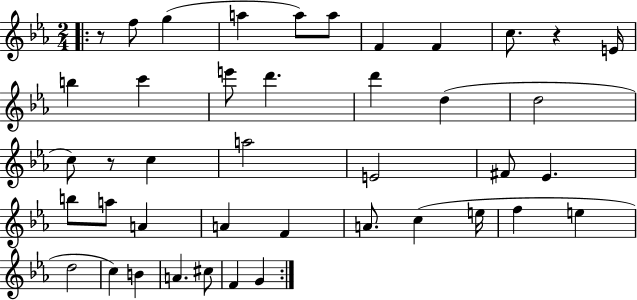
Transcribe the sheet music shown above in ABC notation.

X:1
T:
M:2/4
L:1/8
K:Eb
|: z f (g2 | =a2 =a) =a | F2 F2 | c3/2 z2 =E/2 |
=b2 c'2 | =e' d'3 | d'2 (d2 | d4 |
c) z c2 | =a4 | =E4 | ^F E3 |
=b =a =A2 | =A2 F2 | =A3/2 (c2 =e/2 | f2 =e2 |
d4 | c2) =B2 | =A3 ^c | F2 G2 :|